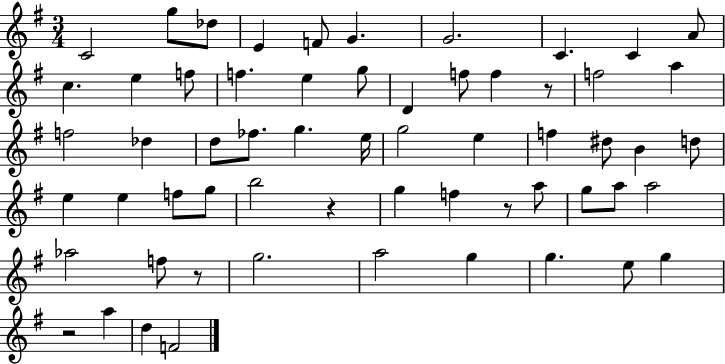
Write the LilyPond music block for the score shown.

{
  \clef treble
  \numericTimeSignature
  \time 3/4
  \key g \major
  c'2 g''8 des''8 | e'4 f'8 g'4. | g'2. | c'4. c'4 a'8 | \break c''4. e''4 f''8 | f''4. e''4 g''8 | d'4 f''8 f''4 r8 | f''2 a''4 | \break f''2 des''4 | d''8 fes''8. g''4. e''16 | g''2 e''4 | f''4 dis''8 b'4 d''8 | \break e''4 e''4 f''8 g''8 | b''2 r4 | g''4 f''4 r8 a''8 | g''8 a''8 a''2 | \break aes''2 f''8 r8 | g''2. | a''2 g''4 | g''4. e''8 g''4 | \break r2 a''4 | d''4 f'2 | \bar "|."
}